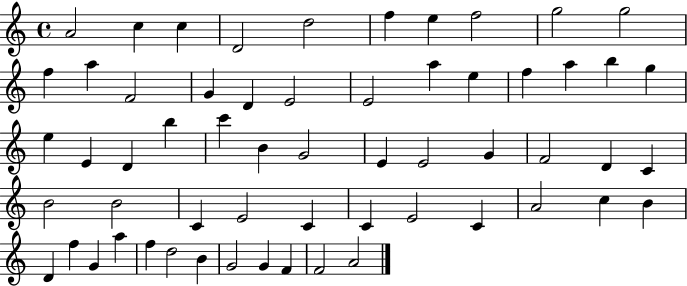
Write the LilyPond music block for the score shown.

{
  \clef treble
  \time 4/4
  \defaultTimeSignature
  \key c \major
  a'2 c''4 c''4 | d'2 d''2 | f''4 e''4 f''2 | g''2 g''2 | \break f''4 a''4 f'2 | g'4 d'4 e'2 | e'2 a''4 e''4 | f''4 a''4 b''4 g''4 | \break e''4 e'4 d'4 b''4 | c'''4 b'4 g'2 | e'4 e'2 g'4 | f'2 d'4 c'4 | \break b'2 b'2 | c'4 e'2 c'4 | c'4 e'2 c'4 | a'2 c''4 b'4 | \break d'4 f''4 g'4 a''4 | f''4 d''2 b'4 | g'2 g'4 f'4 | f'2 a'2 | \break \bar "|."
}